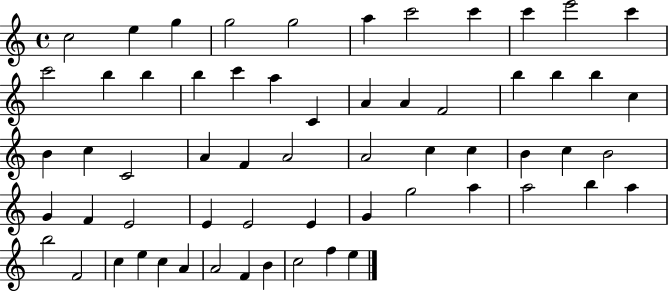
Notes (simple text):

C5/h E5/q G5/q G5/h G5/h A5/q C6/h C6/q C6/q E6/h C6/q C6/h B5/q B5/q B5/q C6/q A5/q C4/q A4/q A4/q F4/h B5/q B5/q B5/q C5/q B4/q C5/q C4/h A4/q F4/q A4/h A4/h C5/q C5/q B4/q C5/q B4/h G4/q F4/q E4/h E4/q E4/h E4/q G4/q G5/h A5/q A5/h B5/q A5/q B5/h F4/h C5/q E5/q C5/q A4/q A4/h F4/q B4/q C5/h F5/q E5/q